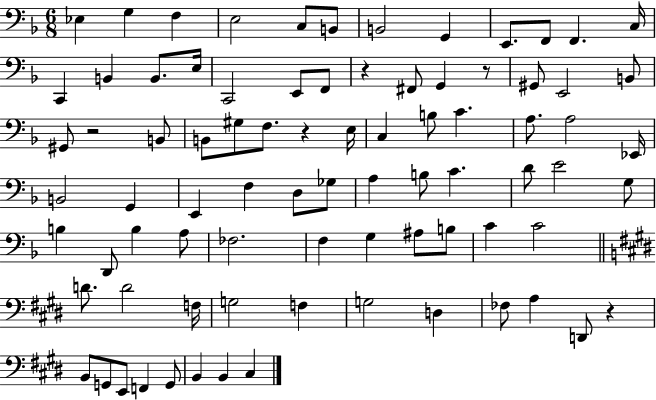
{
  \clef bass
  \numericTimeSignature
  \time 6/8
  \key f \major
  ees4 g4 f4 | e2 c8 b,8 | b,2 g,4 | e,8. f,8 f,4. c16 | \break c,4 b,4 b,8. e16 | c,2 e,8 f,8 | r4 fis,8 g,4 r8 | gis,8 e,2 b,8 | \break gis,8 r2 b,8 | b,8 gis8 f8. r4 e16 | c4 b8 c'4. | a8. a2 ees,16 | \break b,2 g,4 | e,4 f4 d8 ges8 | a4 b8 c'4. | d'8 e'2 g8 | \break b4 d,8 b4 a8 | fes2. | f4 g4 ais8 b8 | c'4 c'2 | \break \bar "||" \break \key e \major d'8. d'2 f16 | g2 f4 | g2 d4 | fes8 a4 d,8 r4 | \break b,8 g,8 e,8 f,4 g,8 | b,4 b,4 cis4 | \bar "|."
}